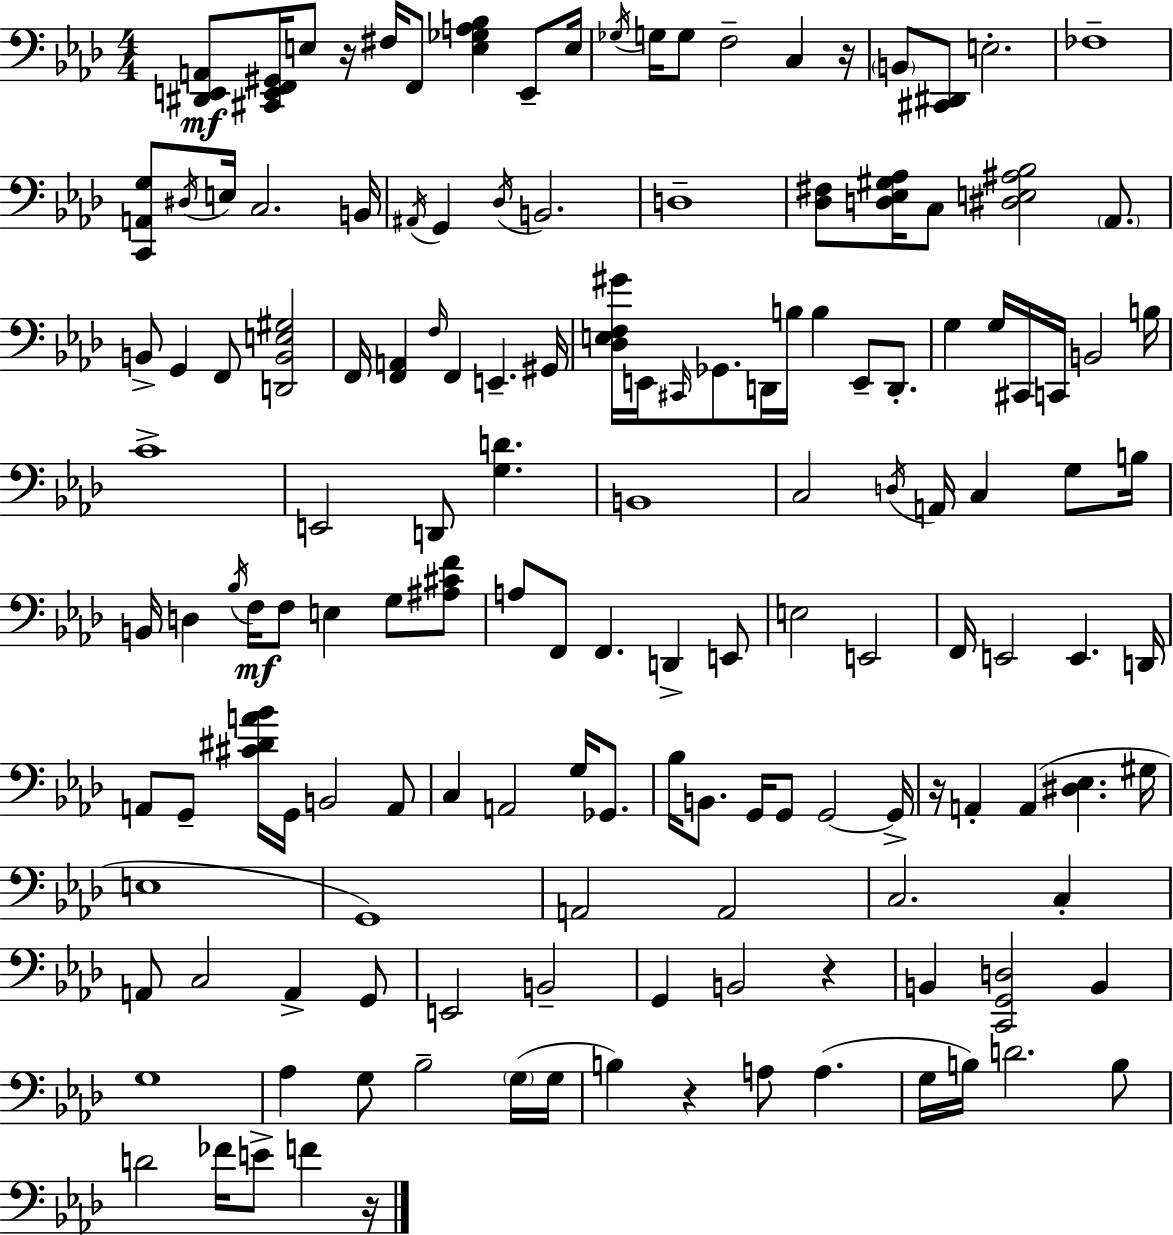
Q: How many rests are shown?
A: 6